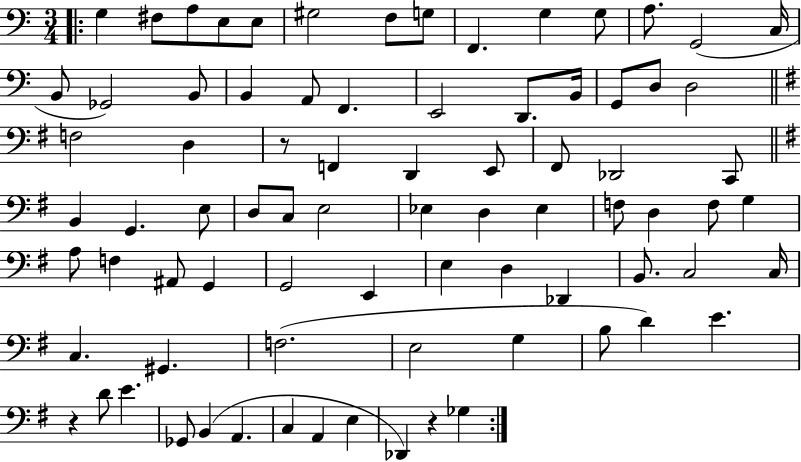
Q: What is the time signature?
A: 3/4